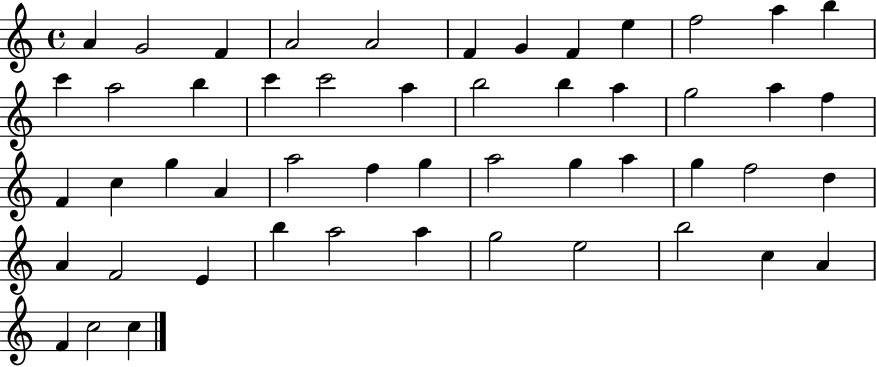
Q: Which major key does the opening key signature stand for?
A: C major